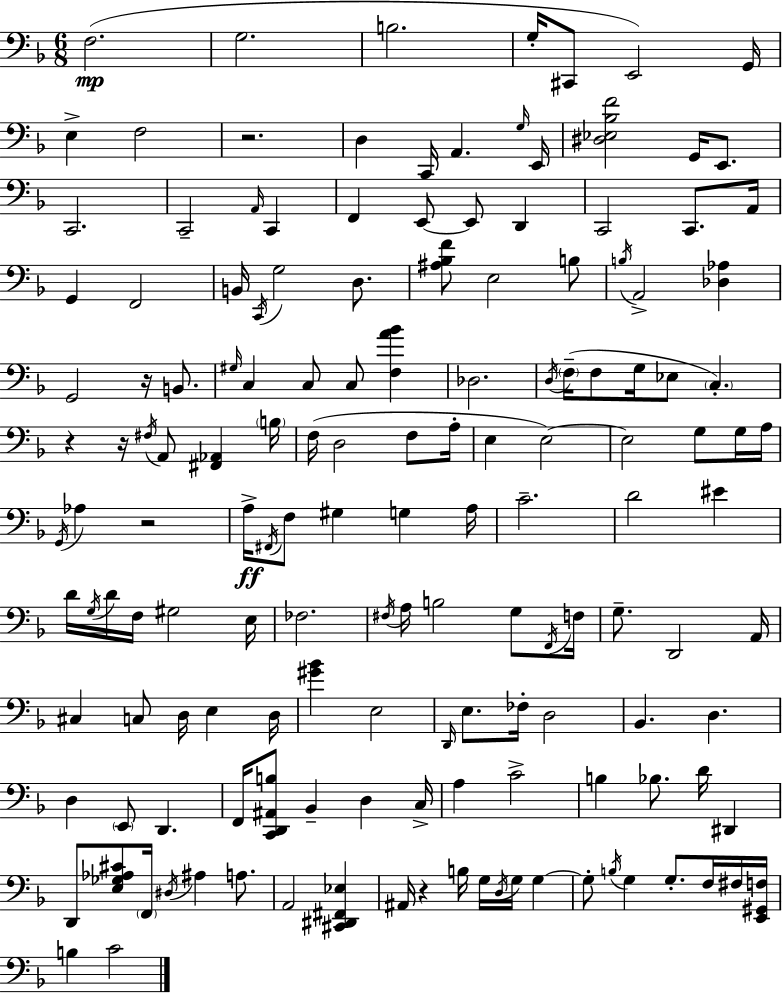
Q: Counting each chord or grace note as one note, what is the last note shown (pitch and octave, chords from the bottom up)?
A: C4